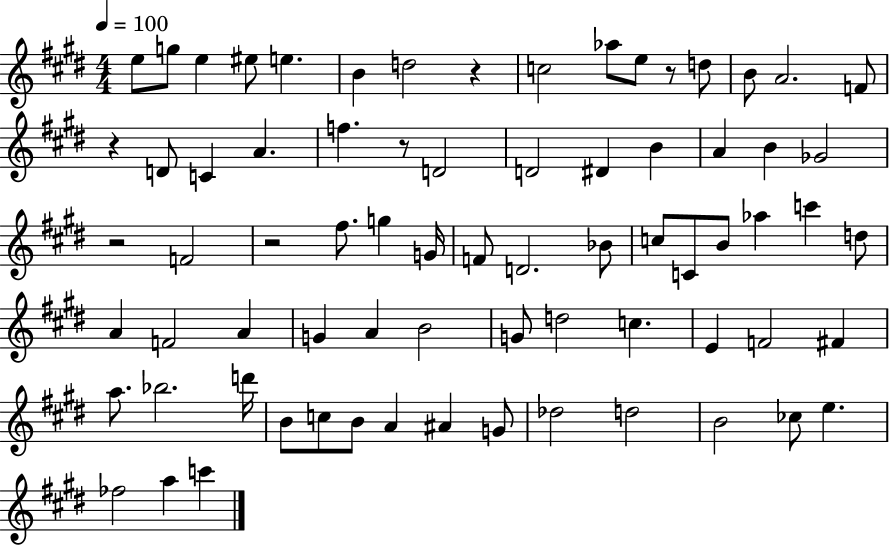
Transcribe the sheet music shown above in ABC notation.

X:1
T:
M:4/4
L:1/8
Q:1/4=100
K:E
e =g e2 ^e =e3 | B2 =d4 z2 | =c4 _a e z =d | B A6 =F |
z2 =D =C2 A3 | =f3 z =D4 | =D4 ^D2 B2 | A2 B2 _G4 |
z4 =F4 | z4 f3/2 =g2 =G/2 | =F =D6 _B | =c =C B _a2 =c'2 =d |
A2 =F4 A2 | =G2 A2 B4 | =G =d4 =c3 | E2 =F4 ^F2 |
a3/2 _b6 =d'/2 | B =c B A2 ^A2 =G | _d4 =d4 | B4 _c e3 |
_f4 a2 =c'2 |]